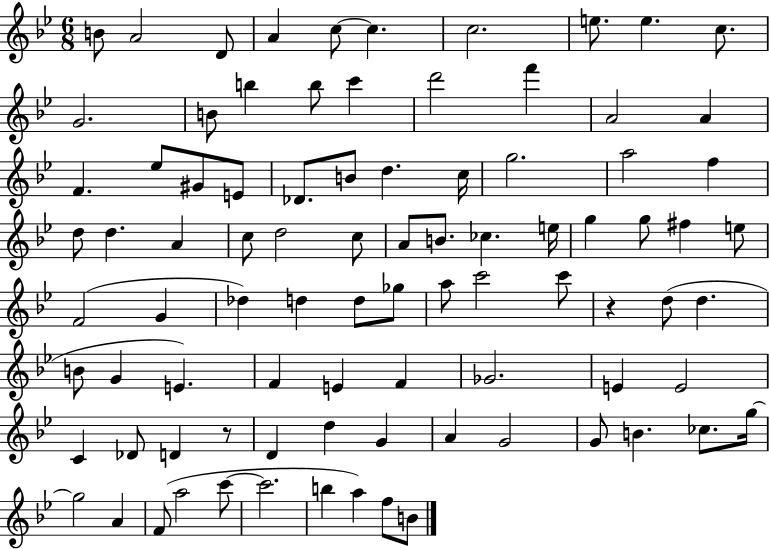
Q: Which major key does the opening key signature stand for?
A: Bb major